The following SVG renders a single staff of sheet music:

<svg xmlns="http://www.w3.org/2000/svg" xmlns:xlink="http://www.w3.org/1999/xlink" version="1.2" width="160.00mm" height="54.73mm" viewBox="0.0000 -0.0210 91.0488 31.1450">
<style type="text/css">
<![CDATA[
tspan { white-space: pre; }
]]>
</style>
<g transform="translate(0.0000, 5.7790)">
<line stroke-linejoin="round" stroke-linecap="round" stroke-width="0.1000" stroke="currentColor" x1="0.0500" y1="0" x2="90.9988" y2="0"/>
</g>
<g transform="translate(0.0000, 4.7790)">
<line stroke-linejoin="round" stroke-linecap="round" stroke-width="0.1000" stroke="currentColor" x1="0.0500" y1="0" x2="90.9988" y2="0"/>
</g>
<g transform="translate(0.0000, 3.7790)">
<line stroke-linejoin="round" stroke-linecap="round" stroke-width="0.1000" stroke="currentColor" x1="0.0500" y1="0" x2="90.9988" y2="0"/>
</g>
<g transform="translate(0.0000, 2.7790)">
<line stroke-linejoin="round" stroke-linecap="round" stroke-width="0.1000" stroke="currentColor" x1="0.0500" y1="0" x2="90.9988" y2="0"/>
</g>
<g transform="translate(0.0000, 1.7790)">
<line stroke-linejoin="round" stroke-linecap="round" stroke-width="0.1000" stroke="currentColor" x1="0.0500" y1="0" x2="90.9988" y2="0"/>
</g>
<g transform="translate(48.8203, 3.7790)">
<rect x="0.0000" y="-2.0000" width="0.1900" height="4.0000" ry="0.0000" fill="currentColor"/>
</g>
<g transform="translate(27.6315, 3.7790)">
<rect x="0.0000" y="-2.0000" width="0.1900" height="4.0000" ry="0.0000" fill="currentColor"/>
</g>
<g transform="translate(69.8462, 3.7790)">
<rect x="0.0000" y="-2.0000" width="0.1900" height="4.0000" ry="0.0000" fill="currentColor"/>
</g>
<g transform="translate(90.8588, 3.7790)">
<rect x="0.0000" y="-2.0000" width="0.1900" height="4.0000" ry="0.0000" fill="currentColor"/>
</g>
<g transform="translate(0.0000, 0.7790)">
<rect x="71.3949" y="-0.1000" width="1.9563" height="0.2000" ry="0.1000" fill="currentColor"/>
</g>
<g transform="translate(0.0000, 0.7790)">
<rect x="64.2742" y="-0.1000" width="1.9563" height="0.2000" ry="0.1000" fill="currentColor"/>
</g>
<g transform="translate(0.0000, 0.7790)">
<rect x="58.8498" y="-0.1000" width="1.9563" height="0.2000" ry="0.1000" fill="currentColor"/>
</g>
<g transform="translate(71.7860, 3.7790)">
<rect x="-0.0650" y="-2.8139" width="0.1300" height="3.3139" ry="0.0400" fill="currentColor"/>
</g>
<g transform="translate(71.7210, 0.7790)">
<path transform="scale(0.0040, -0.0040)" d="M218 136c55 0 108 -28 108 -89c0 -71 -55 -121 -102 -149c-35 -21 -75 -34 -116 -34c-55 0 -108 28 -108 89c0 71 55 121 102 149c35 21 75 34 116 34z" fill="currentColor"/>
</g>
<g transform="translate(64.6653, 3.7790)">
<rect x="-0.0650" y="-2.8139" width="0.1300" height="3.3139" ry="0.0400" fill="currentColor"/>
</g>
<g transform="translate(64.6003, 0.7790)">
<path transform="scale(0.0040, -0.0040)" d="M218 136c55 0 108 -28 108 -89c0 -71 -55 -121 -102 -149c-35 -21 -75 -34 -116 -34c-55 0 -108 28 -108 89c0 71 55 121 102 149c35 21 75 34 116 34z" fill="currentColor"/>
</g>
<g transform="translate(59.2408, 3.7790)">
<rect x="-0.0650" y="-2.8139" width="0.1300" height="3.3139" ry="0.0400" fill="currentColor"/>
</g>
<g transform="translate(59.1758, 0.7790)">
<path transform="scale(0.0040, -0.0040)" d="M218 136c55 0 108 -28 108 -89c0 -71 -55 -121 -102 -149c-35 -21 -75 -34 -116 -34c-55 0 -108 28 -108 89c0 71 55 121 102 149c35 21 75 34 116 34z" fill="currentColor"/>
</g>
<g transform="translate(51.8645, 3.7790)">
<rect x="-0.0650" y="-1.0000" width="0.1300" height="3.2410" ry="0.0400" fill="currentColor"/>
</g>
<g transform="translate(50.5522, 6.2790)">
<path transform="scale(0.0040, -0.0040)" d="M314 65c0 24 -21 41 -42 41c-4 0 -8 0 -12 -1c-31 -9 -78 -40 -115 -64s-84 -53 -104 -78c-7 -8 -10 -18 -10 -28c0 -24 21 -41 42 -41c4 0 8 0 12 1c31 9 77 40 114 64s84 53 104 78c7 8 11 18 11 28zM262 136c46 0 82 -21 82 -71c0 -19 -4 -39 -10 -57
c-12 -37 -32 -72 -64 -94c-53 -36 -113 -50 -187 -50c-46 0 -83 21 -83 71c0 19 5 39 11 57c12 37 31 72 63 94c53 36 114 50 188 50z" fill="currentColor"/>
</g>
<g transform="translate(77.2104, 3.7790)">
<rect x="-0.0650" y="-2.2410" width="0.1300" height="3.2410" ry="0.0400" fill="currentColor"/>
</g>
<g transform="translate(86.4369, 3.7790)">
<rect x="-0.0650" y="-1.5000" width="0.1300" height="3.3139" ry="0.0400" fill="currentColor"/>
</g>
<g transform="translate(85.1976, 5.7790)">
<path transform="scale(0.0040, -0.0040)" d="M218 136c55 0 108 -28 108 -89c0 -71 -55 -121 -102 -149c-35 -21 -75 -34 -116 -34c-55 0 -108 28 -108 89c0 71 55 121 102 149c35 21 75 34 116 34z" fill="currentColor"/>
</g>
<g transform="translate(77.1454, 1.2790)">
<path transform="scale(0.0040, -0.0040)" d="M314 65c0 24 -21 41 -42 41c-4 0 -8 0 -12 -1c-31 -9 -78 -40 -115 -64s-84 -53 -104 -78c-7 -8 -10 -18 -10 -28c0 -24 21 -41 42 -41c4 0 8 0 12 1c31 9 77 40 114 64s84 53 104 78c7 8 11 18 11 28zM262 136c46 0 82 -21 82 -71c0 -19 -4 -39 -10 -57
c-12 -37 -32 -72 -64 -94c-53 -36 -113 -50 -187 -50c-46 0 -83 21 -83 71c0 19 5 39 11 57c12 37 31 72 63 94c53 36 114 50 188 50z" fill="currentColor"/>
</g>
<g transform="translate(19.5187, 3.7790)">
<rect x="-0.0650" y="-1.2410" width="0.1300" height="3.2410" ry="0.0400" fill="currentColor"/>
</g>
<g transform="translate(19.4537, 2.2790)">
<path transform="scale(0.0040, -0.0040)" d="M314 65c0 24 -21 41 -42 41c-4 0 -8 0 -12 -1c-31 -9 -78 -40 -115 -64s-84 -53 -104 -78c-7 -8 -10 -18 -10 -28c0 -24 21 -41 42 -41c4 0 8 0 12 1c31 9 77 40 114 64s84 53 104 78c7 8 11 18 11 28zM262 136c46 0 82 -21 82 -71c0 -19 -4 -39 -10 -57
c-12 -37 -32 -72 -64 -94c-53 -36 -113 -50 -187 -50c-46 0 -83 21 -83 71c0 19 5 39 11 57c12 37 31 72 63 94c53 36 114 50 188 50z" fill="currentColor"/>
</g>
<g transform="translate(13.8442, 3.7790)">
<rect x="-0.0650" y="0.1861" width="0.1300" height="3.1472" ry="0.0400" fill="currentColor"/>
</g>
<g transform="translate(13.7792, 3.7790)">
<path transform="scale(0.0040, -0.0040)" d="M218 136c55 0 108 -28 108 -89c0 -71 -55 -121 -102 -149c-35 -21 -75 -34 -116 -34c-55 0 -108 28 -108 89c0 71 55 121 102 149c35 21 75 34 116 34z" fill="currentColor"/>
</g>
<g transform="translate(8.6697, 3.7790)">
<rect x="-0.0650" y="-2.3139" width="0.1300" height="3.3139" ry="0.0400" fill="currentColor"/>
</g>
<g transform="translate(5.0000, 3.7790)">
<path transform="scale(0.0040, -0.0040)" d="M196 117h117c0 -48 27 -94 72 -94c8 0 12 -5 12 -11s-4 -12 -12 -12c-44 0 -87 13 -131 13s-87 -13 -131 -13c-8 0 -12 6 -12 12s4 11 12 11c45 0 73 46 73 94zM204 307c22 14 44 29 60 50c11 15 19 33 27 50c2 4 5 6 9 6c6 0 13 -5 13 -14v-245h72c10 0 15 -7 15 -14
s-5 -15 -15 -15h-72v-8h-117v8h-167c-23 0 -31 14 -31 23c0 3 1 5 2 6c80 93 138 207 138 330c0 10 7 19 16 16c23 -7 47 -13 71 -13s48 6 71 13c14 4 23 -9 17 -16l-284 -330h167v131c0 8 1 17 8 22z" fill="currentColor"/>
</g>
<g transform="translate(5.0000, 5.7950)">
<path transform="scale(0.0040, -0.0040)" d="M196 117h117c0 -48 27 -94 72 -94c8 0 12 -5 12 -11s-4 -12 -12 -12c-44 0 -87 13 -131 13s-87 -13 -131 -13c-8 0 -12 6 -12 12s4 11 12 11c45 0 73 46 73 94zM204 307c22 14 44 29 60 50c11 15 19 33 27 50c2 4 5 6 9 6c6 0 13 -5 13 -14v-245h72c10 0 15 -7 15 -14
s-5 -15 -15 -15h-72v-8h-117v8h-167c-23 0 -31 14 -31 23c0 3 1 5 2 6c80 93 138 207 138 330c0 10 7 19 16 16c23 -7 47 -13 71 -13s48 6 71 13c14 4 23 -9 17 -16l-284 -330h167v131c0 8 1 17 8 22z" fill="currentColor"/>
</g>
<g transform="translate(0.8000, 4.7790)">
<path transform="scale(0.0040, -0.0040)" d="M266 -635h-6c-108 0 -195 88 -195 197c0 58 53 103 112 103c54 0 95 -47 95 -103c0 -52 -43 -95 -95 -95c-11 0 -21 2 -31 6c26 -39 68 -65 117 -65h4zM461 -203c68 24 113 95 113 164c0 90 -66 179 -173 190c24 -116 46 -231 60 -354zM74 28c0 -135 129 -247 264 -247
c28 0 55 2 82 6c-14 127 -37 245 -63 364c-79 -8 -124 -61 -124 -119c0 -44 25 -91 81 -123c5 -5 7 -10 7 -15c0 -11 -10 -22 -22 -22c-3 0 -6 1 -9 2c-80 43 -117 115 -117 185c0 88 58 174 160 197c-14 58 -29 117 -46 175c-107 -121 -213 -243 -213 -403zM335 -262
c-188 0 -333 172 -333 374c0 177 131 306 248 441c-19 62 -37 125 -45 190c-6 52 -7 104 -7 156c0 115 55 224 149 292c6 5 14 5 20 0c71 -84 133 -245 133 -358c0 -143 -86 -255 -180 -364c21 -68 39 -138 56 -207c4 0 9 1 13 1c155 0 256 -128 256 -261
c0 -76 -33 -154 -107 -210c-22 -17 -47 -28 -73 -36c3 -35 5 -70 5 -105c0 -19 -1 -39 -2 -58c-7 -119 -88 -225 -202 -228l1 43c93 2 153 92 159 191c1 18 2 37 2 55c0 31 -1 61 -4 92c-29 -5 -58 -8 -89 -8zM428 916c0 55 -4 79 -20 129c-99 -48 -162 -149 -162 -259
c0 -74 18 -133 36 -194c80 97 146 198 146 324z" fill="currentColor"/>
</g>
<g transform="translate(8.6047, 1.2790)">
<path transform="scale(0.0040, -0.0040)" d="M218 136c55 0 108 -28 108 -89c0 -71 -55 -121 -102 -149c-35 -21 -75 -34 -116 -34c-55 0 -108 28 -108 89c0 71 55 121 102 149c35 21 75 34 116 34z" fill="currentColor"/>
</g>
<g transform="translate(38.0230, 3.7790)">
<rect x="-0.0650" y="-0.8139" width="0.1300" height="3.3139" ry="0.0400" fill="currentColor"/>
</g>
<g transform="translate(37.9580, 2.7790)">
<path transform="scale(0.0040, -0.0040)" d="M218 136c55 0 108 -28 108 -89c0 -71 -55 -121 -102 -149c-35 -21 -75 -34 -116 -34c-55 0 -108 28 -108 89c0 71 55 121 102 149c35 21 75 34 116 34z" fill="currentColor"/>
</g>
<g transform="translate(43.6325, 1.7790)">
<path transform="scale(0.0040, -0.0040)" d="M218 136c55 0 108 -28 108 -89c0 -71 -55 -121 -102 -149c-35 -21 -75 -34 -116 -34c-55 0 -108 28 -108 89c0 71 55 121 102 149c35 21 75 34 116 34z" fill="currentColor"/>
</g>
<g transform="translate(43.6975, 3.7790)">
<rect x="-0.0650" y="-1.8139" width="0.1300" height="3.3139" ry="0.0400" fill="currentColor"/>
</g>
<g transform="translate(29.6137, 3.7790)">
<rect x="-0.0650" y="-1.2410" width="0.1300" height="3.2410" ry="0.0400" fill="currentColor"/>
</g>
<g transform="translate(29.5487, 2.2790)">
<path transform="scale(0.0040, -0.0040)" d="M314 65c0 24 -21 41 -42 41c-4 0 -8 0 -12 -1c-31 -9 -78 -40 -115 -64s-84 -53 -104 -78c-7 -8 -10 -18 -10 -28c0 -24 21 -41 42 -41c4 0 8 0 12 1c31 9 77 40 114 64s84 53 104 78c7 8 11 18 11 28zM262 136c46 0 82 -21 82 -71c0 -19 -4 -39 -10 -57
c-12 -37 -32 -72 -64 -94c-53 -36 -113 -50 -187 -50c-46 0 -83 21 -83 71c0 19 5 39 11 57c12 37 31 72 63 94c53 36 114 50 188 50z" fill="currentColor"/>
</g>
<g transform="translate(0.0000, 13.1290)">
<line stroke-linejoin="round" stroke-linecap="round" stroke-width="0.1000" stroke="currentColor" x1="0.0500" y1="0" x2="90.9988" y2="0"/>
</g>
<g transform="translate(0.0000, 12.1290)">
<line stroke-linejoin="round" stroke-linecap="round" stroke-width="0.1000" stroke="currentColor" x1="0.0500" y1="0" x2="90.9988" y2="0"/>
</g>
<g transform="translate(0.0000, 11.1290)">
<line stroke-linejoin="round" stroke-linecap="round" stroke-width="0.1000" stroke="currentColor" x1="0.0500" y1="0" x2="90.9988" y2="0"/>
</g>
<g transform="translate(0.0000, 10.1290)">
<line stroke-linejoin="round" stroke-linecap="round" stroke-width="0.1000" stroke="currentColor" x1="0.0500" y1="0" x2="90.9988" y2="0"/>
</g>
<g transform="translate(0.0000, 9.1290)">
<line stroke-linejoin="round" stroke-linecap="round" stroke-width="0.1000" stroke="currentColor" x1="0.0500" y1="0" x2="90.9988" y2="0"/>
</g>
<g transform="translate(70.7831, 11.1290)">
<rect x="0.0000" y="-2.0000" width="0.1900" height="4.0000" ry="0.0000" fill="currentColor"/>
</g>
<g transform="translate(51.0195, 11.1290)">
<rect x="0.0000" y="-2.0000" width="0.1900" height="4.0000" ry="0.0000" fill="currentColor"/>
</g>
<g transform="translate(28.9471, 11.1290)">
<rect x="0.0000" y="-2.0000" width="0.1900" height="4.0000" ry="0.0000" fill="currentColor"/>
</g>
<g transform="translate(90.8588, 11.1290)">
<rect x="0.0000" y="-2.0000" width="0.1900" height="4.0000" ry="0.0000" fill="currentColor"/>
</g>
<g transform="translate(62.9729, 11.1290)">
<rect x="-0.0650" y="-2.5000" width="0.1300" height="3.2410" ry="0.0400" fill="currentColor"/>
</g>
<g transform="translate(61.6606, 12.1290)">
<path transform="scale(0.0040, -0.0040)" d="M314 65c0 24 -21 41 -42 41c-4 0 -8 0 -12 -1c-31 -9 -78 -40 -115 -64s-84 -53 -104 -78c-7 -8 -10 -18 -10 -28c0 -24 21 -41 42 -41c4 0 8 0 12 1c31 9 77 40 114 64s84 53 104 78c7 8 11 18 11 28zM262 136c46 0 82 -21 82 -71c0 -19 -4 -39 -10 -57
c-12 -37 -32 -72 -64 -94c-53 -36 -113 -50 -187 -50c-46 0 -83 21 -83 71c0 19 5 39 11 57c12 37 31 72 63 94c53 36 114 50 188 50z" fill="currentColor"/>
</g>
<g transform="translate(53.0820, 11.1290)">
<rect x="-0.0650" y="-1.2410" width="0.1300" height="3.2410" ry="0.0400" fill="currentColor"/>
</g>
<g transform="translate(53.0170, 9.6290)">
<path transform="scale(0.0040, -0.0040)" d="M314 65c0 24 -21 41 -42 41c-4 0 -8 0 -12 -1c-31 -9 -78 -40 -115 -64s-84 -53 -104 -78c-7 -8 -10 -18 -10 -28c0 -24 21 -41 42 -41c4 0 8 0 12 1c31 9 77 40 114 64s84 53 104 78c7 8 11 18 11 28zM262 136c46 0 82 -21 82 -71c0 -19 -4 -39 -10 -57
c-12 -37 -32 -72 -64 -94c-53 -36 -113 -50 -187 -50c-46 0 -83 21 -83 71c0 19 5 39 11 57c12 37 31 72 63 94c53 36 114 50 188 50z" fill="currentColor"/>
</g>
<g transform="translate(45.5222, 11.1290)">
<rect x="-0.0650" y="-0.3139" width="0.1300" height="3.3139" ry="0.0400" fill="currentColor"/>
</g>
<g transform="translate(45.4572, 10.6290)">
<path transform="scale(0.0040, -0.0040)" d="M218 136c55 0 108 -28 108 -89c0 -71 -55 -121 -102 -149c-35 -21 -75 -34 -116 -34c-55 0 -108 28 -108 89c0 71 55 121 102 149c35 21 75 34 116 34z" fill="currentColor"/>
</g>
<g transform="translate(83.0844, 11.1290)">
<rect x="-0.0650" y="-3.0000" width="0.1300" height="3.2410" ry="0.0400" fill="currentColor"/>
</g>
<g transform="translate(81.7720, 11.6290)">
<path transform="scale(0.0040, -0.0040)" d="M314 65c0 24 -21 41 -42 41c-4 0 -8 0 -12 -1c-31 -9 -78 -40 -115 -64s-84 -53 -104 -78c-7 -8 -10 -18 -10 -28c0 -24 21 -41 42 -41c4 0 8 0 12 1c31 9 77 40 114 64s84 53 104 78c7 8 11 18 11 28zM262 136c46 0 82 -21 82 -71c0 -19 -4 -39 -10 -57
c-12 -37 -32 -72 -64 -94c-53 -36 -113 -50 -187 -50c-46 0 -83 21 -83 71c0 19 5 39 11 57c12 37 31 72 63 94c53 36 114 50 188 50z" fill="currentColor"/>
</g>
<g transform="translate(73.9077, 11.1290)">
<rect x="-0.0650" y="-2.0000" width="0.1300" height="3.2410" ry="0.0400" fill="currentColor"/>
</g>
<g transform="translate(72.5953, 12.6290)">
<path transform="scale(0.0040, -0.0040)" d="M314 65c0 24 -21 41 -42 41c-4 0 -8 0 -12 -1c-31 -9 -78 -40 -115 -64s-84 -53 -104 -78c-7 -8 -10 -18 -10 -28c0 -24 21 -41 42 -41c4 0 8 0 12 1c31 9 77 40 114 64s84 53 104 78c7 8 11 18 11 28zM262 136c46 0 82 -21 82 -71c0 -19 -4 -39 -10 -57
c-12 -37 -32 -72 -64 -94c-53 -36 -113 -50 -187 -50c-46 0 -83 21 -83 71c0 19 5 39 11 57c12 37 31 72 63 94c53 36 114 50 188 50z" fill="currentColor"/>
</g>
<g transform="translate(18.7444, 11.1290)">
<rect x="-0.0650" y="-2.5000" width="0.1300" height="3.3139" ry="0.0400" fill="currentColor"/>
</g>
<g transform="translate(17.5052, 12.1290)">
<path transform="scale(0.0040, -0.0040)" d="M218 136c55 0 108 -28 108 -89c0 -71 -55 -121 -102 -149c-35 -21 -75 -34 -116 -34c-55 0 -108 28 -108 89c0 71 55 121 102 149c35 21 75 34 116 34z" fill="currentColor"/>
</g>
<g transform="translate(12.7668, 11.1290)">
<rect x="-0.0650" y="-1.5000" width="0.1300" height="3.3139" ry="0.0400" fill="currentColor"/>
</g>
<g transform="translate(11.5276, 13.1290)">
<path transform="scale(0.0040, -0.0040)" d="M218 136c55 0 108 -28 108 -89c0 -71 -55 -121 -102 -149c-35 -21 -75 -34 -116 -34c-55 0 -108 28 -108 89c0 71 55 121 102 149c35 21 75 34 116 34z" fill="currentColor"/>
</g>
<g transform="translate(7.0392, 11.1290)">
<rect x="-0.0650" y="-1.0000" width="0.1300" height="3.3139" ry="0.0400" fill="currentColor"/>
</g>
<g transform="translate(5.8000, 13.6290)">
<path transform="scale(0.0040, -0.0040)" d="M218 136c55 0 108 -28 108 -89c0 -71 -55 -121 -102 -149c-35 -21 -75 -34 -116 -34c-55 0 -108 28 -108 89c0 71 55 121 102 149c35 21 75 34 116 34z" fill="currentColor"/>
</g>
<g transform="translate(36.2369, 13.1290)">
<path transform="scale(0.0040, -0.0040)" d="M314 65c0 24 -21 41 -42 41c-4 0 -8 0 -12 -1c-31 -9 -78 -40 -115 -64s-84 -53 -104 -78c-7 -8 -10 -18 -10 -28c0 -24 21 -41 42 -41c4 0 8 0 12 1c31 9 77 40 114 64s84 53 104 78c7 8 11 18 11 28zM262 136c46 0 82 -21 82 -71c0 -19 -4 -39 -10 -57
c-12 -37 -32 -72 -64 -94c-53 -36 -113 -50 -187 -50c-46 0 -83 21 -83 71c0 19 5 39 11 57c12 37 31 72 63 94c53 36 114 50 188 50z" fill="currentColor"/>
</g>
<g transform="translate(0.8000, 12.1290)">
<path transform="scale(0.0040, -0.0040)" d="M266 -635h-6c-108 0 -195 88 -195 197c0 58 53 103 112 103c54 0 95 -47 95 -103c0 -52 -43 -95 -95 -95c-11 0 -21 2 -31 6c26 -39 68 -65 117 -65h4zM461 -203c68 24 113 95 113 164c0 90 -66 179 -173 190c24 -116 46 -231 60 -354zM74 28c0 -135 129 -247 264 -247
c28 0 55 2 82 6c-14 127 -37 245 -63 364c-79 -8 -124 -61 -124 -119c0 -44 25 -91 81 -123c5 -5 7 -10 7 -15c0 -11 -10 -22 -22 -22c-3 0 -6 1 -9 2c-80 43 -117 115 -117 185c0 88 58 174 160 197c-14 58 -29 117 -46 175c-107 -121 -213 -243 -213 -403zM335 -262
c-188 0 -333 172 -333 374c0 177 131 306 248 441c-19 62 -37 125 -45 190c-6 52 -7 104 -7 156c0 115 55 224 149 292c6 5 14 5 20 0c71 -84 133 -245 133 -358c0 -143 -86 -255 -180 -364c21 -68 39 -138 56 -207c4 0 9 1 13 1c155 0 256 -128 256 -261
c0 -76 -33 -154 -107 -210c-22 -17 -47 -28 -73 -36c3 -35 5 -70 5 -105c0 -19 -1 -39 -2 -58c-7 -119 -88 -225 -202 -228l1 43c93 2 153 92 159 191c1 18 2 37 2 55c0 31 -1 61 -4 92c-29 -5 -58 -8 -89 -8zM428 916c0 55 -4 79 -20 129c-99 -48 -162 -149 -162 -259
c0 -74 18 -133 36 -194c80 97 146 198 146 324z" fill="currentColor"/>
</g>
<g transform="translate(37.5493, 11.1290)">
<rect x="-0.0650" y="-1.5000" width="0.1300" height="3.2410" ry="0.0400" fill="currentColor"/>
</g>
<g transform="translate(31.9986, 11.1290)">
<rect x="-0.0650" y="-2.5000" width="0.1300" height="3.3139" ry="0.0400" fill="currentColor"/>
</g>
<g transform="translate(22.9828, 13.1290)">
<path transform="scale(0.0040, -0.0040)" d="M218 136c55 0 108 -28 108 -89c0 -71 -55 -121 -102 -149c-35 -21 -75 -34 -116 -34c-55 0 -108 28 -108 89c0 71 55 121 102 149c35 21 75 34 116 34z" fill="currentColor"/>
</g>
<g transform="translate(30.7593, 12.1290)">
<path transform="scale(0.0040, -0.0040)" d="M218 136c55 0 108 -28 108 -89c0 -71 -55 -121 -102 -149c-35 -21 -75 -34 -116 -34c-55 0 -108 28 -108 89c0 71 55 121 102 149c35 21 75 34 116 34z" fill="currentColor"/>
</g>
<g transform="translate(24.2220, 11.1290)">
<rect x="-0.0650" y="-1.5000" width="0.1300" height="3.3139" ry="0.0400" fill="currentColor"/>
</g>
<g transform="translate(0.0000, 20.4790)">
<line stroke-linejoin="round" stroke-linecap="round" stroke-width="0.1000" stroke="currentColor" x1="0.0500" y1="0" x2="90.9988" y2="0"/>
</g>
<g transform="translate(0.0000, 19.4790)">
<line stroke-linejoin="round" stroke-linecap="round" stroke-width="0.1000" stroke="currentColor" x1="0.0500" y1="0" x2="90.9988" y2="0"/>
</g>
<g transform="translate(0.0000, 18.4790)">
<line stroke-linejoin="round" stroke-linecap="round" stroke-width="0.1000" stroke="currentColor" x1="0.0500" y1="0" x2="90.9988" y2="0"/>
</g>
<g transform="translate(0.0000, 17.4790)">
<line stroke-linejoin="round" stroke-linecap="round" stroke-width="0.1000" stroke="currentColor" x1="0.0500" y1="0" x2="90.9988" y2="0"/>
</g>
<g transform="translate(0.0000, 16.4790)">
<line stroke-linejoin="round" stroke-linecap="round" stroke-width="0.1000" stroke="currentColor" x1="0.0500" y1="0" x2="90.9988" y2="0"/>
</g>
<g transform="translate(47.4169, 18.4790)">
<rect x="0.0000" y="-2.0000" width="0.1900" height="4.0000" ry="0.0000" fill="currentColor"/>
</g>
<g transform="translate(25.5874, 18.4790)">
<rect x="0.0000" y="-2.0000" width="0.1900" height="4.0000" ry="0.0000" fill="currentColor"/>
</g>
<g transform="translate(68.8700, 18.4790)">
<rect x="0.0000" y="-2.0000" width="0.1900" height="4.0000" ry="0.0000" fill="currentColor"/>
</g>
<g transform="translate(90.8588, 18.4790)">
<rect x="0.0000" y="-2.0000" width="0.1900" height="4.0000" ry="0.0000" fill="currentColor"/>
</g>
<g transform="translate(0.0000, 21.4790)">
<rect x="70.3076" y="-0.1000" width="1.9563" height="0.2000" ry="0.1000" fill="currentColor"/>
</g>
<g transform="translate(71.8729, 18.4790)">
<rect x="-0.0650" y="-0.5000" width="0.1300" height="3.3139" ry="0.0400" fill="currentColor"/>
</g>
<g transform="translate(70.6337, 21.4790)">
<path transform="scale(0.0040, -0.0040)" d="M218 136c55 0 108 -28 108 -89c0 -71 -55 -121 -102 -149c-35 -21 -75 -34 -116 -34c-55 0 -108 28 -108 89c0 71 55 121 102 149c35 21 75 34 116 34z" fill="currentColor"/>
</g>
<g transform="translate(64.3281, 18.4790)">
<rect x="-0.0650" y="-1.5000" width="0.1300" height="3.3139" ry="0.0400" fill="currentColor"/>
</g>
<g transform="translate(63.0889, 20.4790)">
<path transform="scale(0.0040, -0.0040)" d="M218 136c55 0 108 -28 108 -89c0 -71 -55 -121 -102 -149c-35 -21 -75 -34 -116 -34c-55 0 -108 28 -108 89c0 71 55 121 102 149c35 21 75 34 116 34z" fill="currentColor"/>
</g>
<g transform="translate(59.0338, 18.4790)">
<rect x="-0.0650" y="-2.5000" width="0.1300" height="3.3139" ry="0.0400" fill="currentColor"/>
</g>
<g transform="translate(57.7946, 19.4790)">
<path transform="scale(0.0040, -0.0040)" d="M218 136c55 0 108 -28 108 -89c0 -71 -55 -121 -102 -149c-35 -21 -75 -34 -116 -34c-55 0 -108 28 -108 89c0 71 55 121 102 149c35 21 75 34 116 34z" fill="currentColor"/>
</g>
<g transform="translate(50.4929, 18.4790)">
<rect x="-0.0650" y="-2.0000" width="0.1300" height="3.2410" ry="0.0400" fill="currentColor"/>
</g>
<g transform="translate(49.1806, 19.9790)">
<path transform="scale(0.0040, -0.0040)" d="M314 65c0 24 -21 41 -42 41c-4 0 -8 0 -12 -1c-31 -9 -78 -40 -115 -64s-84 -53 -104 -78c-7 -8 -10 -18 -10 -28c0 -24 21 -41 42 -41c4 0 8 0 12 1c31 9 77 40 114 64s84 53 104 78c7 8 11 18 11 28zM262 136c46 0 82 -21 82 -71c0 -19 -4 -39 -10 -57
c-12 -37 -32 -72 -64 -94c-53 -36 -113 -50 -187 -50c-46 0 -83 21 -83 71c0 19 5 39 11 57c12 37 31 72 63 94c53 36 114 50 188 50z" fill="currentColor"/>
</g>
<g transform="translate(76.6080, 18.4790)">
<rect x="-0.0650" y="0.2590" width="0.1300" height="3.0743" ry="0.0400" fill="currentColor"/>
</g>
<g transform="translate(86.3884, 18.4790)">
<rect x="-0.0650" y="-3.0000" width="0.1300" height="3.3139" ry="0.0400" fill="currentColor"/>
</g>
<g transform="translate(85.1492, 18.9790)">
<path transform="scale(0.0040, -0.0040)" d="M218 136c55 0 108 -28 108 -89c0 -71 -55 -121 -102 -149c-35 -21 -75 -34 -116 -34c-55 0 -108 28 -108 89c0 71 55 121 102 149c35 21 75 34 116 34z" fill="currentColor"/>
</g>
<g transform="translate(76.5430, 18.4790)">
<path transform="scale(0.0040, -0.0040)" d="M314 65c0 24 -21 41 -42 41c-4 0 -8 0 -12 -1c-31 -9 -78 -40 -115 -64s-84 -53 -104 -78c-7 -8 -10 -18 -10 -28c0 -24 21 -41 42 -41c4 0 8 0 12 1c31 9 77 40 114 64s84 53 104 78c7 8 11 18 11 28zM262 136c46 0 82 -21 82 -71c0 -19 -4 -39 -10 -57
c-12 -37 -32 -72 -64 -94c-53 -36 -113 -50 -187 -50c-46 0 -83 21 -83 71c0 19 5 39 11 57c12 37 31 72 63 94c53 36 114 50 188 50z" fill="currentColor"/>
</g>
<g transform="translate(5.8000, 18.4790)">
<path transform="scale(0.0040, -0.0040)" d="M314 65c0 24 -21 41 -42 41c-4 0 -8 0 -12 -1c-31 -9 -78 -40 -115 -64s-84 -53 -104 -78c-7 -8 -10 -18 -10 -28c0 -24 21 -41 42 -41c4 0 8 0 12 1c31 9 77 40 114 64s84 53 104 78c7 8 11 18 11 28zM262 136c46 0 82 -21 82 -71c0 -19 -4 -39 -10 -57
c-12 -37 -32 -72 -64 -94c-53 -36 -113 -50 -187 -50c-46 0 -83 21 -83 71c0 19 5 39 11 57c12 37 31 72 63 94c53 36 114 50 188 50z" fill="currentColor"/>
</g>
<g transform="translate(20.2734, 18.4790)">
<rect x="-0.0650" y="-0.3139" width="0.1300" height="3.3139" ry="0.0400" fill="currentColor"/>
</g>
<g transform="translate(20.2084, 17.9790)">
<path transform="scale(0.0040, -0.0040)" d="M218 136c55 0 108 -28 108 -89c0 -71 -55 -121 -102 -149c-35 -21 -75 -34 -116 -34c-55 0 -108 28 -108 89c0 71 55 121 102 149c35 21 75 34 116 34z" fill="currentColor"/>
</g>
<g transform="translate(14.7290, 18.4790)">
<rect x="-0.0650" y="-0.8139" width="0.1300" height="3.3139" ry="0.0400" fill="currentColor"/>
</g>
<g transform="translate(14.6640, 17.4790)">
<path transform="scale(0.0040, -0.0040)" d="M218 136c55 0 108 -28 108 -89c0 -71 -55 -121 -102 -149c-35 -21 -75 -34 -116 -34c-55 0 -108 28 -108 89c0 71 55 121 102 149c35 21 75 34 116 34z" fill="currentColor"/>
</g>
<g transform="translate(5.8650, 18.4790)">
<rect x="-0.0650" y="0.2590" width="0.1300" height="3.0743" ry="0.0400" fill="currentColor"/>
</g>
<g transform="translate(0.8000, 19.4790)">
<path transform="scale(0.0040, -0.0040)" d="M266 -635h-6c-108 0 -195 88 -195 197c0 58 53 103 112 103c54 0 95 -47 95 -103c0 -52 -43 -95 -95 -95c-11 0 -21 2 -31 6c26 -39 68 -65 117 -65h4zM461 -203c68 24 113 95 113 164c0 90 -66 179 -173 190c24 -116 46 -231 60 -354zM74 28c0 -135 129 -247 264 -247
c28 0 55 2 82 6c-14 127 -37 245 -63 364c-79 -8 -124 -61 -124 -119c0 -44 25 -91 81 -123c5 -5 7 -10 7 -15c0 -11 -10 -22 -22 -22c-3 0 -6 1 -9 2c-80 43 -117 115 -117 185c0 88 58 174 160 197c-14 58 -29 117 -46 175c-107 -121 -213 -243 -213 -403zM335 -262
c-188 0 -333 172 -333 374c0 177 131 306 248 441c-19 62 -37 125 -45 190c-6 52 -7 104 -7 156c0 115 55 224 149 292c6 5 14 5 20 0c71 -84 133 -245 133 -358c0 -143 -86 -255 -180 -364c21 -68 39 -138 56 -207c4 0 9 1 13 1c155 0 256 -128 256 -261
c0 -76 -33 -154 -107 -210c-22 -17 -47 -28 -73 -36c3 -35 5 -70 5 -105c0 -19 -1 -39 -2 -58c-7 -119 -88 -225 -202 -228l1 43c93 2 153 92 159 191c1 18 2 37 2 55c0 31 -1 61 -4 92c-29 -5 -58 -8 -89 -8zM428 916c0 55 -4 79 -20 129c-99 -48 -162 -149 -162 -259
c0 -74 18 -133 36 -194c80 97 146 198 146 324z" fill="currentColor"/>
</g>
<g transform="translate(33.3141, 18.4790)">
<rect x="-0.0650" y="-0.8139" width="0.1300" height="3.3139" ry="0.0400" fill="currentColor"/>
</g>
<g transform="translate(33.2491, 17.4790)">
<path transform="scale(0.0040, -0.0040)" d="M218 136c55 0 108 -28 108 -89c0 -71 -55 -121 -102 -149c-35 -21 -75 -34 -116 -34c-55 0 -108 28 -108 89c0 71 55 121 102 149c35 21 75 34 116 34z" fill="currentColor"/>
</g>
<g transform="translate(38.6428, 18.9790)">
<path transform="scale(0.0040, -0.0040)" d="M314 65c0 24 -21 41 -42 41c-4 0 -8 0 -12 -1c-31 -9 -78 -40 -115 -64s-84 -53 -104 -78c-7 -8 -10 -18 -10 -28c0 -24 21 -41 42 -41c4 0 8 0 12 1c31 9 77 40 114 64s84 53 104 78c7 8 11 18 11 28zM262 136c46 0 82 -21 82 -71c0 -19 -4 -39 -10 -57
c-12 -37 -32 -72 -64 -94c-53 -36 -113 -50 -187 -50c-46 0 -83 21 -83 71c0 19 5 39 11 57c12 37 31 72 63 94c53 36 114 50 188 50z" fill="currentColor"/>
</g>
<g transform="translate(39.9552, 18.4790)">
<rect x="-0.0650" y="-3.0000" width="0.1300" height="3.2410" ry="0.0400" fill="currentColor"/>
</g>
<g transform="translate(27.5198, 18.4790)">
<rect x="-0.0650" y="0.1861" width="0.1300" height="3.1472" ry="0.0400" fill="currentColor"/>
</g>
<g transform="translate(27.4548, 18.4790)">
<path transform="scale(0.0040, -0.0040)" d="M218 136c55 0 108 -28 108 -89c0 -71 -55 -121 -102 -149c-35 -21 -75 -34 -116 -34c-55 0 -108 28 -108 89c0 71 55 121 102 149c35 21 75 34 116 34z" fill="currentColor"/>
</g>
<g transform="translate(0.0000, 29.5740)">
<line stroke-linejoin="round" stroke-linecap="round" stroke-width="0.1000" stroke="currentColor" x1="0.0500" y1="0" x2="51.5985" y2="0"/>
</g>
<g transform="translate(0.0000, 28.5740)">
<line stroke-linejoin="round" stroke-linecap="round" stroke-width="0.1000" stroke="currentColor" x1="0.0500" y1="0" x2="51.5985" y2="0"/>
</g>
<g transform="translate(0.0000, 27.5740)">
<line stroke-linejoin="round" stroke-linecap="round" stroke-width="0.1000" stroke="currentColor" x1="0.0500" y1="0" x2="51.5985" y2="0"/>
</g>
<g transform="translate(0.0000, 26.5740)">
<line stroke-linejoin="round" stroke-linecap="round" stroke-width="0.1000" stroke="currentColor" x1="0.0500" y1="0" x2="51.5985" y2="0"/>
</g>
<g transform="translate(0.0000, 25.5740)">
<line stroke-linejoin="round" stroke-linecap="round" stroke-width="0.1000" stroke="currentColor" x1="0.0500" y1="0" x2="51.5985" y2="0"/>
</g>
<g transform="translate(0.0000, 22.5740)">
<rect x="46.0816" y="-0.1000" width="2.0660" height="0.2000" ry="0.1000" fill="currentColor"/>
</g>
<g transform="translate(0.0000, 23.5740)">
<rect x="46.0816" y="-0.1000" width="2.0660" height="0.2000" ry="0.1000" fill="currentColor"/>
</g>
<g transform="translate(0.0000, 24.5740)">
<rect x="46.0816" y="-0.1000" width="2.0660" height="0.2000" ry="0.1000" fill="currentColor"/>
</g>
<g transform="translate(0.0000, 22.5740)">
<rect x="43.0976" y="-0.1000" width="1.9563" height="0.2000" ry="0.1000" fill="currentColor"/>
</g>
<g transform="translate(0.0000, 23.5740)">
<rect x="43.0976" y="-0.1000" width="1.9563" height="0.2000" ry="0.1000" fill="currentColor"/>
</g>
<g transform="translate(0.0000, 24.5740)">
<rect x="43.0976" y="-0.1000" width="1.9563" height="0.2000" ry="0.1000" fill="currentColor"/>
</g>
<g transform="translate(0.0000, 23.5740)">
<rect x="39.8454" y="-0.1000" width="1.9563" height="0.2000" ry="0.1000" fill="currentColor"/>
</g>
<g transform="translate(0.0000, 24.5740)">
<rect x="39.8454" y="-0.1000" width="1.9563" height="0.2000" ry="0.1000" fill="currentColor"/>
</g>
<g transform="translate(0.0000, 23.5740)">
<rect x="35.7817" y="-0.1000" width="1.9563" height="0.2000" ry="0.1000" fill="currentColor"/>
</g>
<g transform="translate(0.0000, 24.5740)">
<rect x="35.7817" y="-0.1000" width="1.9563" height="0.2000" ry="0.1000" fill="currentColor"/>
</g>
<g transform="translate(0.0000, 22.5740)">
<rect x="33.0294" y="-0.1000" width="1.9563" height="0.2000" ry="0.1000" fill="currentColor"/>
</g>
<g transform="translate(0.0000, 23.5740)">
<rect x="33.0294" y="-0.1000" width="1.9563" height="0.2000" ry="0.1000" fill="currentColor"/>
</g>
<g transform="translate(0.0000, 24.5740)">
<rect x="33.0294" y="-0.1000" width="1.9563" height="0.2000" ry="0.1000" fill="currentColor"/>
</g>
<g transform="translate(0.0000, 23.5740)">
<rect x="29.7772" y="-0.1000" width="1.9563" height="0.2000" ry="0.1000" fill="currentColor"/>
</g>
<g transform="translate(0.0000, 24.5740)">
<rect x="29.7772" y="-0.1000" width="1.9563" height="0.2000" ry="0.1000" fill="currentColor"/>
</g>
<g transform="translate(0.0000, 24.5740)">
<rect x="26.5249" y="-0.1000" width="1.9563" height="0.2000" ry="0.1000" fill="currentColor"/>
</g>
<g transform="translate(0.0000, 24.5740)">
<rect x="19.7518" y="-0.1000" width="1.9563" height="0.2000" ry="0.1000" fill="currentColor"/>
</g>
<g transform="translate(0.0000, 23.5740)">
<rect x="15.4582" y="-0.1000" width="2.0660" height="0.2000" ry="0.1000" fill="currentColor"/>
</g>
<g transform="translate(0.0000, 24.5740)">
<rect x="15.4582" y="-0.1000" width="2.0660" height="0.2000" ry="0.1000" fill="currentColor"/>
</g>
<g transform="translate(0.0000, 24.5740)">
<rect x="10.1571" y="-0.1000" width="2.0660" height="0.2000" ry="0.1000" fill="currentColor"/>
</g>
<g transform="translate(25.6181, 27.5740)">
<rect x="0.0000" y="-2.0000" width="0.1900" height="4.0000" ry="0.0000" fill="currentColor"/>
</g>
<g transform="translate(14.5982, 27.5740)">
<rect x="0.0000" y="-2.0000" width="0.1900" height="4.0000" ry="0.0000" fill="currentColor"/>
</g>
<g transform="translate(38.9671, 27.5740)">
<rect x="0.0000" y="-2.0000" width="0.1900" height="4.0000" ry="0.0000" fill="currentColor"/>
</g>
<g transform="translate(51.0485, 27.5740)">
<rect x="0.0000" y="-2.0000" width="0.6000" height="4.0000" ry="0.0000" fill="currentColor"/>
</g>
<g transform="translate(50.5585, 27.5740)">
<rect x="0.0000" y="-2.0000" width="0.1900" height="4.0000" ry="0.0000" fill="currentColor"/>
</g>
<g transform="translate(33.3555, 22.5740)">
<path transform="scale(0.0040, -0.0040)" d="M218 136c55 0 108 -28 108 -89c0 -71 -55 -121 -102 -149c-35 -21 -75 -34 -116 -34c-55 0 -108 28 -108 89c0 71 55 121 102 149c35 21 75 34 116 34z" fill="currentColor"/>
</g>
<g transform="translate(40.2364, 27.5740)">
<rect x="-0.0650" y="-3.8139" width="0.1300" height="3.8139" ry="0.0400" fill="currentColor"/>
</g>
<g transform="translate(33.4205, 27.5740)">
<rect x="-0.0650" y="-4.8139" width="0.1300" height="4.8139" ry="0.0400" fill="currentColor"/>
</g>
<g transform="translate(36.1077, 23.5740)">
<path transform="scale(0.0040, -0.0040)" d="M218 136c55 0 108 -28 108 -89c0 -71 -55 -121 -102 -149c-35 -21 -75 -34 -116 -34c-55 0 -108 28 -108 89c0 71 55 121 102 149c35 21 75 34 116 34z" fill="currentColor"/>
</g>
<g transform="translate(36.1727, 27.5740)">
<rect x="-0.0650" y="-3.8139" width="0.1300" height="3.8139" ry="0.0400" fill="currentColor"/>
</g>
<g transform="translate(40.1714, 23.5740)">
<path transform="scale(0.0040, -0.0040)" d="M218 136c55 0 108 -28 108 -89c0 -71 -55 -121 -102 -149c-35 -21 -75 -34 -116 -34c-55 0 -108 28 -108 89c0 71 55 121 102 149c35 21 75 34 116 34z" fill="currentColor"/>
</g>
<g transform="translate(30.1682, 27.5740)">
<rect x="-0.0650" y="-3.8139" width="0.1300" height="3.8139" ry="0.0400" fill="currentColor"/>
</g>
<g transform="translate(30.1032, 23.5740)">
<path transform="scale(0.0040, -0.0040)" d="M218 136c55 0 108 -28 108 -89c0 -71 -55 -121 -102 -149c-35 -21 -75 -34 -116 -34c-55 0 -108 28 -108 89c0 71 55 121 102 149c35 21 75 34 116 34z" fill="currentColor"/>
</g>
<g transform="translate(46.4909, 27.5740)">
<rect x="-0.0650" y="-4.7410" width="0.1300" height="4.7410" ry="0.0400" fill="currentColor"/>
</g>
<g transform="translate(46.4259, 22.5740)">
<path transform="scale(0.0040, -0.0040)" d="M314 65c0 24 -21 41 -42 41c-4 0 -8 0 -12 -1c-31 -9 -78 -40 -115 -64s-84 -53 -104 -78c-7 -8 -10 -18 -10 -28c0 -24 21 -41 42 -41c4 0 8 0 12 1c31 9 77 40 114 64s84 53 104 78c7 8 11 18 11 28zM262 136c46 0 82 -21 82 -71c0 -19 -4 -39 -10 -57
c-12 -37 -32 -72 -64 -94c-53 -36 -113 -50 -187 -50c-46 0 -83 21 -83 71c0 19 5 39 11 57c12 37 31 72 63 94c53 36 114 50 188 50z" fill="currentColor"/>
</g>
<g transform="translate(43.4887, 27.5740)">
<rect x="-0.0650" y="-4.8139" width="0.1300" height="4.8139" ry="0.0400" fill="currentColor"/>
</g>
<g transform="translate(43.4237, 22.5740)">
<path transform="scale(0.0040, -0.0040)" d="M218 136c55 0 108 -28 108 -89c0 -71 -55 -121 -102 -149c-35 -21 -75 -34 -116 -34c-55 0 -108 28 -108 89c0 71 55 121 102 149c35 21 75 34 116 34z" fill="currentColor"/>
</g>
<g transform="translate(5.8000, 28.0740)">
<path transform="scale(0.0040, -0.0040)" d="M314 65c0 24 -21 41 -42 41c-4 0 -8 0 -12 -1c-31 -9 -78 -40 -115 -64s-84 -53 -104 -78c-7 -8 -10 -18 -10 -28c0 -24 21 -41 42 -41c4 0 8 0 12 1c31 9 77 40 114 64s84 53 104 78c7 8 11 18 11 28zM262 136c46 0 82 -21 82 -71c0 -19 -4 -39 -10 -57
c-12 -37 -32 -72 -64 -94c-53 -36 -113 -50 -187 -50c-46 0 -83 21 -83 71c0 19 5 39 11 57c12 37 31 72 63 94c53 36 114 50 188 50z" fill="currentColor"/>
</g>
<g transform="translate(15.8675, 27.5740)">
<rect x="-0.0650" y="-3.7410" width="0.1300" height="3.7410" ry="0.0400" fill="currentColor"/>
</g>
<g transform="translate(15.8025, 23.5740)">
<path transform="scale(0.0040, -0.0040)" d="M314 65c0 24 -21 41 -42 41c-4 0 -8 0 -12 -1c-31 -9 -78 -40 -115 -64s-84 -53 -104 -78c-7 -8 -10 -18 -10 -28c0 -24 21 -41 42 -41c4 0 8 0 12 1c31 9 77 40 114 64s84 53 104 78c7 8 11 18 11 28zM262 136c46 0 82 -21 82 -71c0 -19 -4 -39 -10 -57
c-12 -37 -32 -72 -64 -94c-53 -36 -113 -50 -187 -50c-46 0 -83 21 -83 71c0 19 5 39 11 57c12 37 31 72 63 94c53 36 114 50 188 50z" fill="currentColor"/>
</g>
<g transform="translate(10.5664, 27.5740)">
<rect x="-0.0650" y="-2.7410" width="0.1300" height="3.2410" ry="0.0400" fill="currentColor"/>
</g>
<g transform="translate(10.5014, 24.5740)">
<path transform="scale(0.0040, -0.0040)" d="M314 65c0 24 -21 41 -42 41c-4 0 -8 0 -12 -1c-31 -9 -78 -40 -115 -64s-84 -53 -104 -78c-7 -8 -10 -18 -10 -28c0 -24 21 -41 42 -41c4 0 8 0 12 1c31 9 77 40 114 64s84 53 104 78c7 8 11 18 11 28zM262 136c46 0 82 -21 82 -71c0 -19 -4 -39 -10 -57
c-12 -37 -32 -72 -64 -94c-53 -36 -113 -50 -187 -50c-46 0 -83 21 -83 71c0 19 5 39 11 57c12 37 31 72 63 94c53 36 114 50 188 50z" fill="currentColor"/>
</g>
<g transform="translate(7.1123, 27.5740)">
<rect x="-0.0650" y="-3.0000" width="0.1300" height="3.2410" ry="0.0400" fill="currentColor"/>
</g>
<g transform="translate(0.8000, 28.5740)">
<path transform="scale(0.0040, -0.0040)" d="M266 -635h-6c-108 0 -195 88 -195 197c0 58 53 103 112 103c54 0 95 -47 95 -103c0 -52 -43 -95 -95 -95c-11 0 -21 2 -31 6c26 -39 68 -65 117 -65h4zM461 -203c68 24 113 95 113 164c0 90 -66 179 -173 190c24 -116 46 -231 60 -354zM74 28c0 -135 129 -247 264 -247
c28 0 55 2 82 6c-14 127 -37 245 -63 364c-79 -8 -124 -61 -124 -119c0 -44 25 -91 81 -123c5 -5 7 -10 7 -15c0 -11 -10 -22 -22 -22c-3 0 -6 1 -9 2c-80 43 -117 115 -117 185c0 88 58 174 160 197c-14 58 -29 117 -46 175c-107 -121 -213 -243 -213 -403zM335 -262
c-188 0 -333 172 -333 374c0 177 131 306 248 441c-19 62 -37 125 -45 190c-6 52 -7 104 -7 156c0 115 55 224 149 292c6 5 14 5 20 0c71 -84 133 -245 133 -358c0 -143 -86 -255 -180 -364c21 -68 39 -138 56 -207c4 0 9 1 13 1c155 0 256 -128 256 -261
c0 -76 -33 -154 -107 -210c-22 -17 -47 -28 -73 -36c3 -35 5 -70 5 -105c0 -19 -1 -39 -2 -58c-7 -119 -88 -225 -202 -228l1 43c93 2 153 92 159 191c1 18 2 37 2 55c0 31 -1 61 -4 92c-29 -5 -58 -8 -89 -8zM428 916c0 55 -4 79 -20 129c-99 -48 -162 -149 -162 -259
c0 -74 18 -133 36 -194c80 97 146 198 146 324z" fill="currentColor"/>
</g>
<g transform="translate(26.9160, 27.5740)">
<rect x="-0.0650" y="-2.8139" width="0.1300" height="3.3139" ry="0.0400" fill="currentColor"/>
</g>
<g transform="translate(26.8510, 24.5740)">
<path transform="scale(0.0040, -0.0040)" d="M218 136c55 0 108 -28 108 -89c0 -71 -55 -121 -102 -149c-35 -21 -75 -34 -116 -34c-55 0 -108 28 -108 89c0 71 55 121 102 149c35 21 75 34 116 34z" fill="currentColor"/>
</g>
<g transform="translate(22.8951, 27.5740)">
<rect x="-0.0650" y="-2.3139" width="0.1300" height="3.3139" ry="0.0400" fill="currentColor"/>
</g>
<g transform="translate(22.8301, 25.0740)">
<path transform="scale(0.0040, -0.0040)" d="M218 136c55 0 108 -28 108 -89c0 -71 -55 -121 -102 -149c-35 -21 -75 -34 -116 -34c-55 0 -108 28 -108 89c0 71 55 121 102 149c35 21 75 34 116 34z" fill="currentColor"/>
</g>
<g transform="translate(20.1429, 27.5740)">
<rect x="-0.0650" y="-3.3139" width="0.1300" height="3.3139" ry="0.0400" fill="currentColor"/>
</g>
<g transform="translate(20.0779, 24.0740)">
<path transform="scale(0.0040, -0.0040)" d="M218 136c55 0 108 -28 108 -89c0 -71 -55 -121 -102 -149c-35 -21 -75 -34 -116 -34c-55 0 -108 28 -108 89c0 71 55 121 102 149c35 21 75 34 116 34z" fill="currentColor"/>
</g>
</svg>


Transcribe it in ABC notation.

X:1
T:
M:4/4
L:1/8
K:C
g2 B2 e4 | e4 d2 f2 | D4 a2 a2 | a2 g4 E2 |
D2 E2 G2 E2 | G2 E4 c2 | e4 G4 | F4 A4 |
B4 d2 c2 | B2 d2 A4 | F4 G2 E2 | C2 B4 A2 |
A4 a4 | c'4 b2 g2 | a2 c'2 e'2 c'2 | c'2 e'2 e'4 |]